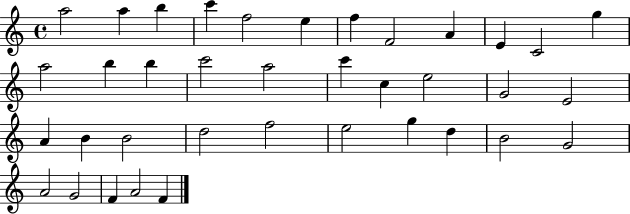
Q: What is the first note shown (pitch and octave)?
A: A5